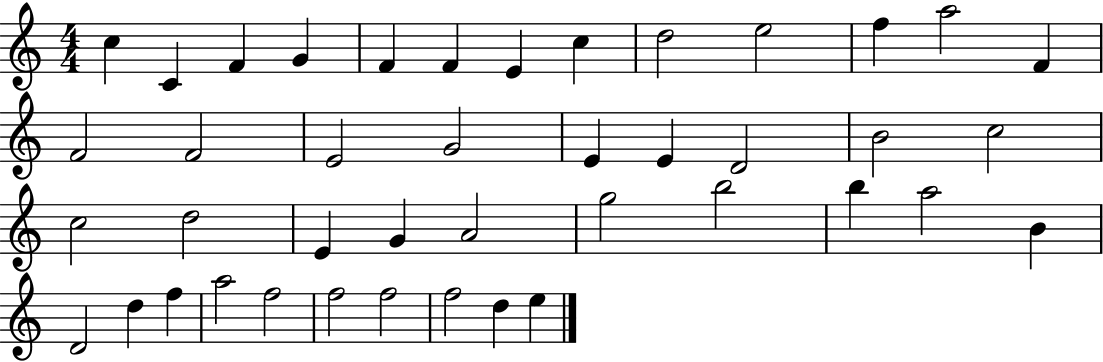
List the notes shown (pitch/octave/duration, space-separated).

C5/q C4/q F4/q G4/q F4/q F4/q E4/q C5/q D5/h E5/h F5/q A5/h F4/q F4/h F4/h E4/h G4/h E4/q E4/q D4/h B4/h C5/h C5/h D5/h E4/q G4/q A4/h G5/h B5/h B5/q A5/h B4/q D4/h D5/q F5/q A5/h F5/h F5/h F5/h F5/h D5/q E5/q